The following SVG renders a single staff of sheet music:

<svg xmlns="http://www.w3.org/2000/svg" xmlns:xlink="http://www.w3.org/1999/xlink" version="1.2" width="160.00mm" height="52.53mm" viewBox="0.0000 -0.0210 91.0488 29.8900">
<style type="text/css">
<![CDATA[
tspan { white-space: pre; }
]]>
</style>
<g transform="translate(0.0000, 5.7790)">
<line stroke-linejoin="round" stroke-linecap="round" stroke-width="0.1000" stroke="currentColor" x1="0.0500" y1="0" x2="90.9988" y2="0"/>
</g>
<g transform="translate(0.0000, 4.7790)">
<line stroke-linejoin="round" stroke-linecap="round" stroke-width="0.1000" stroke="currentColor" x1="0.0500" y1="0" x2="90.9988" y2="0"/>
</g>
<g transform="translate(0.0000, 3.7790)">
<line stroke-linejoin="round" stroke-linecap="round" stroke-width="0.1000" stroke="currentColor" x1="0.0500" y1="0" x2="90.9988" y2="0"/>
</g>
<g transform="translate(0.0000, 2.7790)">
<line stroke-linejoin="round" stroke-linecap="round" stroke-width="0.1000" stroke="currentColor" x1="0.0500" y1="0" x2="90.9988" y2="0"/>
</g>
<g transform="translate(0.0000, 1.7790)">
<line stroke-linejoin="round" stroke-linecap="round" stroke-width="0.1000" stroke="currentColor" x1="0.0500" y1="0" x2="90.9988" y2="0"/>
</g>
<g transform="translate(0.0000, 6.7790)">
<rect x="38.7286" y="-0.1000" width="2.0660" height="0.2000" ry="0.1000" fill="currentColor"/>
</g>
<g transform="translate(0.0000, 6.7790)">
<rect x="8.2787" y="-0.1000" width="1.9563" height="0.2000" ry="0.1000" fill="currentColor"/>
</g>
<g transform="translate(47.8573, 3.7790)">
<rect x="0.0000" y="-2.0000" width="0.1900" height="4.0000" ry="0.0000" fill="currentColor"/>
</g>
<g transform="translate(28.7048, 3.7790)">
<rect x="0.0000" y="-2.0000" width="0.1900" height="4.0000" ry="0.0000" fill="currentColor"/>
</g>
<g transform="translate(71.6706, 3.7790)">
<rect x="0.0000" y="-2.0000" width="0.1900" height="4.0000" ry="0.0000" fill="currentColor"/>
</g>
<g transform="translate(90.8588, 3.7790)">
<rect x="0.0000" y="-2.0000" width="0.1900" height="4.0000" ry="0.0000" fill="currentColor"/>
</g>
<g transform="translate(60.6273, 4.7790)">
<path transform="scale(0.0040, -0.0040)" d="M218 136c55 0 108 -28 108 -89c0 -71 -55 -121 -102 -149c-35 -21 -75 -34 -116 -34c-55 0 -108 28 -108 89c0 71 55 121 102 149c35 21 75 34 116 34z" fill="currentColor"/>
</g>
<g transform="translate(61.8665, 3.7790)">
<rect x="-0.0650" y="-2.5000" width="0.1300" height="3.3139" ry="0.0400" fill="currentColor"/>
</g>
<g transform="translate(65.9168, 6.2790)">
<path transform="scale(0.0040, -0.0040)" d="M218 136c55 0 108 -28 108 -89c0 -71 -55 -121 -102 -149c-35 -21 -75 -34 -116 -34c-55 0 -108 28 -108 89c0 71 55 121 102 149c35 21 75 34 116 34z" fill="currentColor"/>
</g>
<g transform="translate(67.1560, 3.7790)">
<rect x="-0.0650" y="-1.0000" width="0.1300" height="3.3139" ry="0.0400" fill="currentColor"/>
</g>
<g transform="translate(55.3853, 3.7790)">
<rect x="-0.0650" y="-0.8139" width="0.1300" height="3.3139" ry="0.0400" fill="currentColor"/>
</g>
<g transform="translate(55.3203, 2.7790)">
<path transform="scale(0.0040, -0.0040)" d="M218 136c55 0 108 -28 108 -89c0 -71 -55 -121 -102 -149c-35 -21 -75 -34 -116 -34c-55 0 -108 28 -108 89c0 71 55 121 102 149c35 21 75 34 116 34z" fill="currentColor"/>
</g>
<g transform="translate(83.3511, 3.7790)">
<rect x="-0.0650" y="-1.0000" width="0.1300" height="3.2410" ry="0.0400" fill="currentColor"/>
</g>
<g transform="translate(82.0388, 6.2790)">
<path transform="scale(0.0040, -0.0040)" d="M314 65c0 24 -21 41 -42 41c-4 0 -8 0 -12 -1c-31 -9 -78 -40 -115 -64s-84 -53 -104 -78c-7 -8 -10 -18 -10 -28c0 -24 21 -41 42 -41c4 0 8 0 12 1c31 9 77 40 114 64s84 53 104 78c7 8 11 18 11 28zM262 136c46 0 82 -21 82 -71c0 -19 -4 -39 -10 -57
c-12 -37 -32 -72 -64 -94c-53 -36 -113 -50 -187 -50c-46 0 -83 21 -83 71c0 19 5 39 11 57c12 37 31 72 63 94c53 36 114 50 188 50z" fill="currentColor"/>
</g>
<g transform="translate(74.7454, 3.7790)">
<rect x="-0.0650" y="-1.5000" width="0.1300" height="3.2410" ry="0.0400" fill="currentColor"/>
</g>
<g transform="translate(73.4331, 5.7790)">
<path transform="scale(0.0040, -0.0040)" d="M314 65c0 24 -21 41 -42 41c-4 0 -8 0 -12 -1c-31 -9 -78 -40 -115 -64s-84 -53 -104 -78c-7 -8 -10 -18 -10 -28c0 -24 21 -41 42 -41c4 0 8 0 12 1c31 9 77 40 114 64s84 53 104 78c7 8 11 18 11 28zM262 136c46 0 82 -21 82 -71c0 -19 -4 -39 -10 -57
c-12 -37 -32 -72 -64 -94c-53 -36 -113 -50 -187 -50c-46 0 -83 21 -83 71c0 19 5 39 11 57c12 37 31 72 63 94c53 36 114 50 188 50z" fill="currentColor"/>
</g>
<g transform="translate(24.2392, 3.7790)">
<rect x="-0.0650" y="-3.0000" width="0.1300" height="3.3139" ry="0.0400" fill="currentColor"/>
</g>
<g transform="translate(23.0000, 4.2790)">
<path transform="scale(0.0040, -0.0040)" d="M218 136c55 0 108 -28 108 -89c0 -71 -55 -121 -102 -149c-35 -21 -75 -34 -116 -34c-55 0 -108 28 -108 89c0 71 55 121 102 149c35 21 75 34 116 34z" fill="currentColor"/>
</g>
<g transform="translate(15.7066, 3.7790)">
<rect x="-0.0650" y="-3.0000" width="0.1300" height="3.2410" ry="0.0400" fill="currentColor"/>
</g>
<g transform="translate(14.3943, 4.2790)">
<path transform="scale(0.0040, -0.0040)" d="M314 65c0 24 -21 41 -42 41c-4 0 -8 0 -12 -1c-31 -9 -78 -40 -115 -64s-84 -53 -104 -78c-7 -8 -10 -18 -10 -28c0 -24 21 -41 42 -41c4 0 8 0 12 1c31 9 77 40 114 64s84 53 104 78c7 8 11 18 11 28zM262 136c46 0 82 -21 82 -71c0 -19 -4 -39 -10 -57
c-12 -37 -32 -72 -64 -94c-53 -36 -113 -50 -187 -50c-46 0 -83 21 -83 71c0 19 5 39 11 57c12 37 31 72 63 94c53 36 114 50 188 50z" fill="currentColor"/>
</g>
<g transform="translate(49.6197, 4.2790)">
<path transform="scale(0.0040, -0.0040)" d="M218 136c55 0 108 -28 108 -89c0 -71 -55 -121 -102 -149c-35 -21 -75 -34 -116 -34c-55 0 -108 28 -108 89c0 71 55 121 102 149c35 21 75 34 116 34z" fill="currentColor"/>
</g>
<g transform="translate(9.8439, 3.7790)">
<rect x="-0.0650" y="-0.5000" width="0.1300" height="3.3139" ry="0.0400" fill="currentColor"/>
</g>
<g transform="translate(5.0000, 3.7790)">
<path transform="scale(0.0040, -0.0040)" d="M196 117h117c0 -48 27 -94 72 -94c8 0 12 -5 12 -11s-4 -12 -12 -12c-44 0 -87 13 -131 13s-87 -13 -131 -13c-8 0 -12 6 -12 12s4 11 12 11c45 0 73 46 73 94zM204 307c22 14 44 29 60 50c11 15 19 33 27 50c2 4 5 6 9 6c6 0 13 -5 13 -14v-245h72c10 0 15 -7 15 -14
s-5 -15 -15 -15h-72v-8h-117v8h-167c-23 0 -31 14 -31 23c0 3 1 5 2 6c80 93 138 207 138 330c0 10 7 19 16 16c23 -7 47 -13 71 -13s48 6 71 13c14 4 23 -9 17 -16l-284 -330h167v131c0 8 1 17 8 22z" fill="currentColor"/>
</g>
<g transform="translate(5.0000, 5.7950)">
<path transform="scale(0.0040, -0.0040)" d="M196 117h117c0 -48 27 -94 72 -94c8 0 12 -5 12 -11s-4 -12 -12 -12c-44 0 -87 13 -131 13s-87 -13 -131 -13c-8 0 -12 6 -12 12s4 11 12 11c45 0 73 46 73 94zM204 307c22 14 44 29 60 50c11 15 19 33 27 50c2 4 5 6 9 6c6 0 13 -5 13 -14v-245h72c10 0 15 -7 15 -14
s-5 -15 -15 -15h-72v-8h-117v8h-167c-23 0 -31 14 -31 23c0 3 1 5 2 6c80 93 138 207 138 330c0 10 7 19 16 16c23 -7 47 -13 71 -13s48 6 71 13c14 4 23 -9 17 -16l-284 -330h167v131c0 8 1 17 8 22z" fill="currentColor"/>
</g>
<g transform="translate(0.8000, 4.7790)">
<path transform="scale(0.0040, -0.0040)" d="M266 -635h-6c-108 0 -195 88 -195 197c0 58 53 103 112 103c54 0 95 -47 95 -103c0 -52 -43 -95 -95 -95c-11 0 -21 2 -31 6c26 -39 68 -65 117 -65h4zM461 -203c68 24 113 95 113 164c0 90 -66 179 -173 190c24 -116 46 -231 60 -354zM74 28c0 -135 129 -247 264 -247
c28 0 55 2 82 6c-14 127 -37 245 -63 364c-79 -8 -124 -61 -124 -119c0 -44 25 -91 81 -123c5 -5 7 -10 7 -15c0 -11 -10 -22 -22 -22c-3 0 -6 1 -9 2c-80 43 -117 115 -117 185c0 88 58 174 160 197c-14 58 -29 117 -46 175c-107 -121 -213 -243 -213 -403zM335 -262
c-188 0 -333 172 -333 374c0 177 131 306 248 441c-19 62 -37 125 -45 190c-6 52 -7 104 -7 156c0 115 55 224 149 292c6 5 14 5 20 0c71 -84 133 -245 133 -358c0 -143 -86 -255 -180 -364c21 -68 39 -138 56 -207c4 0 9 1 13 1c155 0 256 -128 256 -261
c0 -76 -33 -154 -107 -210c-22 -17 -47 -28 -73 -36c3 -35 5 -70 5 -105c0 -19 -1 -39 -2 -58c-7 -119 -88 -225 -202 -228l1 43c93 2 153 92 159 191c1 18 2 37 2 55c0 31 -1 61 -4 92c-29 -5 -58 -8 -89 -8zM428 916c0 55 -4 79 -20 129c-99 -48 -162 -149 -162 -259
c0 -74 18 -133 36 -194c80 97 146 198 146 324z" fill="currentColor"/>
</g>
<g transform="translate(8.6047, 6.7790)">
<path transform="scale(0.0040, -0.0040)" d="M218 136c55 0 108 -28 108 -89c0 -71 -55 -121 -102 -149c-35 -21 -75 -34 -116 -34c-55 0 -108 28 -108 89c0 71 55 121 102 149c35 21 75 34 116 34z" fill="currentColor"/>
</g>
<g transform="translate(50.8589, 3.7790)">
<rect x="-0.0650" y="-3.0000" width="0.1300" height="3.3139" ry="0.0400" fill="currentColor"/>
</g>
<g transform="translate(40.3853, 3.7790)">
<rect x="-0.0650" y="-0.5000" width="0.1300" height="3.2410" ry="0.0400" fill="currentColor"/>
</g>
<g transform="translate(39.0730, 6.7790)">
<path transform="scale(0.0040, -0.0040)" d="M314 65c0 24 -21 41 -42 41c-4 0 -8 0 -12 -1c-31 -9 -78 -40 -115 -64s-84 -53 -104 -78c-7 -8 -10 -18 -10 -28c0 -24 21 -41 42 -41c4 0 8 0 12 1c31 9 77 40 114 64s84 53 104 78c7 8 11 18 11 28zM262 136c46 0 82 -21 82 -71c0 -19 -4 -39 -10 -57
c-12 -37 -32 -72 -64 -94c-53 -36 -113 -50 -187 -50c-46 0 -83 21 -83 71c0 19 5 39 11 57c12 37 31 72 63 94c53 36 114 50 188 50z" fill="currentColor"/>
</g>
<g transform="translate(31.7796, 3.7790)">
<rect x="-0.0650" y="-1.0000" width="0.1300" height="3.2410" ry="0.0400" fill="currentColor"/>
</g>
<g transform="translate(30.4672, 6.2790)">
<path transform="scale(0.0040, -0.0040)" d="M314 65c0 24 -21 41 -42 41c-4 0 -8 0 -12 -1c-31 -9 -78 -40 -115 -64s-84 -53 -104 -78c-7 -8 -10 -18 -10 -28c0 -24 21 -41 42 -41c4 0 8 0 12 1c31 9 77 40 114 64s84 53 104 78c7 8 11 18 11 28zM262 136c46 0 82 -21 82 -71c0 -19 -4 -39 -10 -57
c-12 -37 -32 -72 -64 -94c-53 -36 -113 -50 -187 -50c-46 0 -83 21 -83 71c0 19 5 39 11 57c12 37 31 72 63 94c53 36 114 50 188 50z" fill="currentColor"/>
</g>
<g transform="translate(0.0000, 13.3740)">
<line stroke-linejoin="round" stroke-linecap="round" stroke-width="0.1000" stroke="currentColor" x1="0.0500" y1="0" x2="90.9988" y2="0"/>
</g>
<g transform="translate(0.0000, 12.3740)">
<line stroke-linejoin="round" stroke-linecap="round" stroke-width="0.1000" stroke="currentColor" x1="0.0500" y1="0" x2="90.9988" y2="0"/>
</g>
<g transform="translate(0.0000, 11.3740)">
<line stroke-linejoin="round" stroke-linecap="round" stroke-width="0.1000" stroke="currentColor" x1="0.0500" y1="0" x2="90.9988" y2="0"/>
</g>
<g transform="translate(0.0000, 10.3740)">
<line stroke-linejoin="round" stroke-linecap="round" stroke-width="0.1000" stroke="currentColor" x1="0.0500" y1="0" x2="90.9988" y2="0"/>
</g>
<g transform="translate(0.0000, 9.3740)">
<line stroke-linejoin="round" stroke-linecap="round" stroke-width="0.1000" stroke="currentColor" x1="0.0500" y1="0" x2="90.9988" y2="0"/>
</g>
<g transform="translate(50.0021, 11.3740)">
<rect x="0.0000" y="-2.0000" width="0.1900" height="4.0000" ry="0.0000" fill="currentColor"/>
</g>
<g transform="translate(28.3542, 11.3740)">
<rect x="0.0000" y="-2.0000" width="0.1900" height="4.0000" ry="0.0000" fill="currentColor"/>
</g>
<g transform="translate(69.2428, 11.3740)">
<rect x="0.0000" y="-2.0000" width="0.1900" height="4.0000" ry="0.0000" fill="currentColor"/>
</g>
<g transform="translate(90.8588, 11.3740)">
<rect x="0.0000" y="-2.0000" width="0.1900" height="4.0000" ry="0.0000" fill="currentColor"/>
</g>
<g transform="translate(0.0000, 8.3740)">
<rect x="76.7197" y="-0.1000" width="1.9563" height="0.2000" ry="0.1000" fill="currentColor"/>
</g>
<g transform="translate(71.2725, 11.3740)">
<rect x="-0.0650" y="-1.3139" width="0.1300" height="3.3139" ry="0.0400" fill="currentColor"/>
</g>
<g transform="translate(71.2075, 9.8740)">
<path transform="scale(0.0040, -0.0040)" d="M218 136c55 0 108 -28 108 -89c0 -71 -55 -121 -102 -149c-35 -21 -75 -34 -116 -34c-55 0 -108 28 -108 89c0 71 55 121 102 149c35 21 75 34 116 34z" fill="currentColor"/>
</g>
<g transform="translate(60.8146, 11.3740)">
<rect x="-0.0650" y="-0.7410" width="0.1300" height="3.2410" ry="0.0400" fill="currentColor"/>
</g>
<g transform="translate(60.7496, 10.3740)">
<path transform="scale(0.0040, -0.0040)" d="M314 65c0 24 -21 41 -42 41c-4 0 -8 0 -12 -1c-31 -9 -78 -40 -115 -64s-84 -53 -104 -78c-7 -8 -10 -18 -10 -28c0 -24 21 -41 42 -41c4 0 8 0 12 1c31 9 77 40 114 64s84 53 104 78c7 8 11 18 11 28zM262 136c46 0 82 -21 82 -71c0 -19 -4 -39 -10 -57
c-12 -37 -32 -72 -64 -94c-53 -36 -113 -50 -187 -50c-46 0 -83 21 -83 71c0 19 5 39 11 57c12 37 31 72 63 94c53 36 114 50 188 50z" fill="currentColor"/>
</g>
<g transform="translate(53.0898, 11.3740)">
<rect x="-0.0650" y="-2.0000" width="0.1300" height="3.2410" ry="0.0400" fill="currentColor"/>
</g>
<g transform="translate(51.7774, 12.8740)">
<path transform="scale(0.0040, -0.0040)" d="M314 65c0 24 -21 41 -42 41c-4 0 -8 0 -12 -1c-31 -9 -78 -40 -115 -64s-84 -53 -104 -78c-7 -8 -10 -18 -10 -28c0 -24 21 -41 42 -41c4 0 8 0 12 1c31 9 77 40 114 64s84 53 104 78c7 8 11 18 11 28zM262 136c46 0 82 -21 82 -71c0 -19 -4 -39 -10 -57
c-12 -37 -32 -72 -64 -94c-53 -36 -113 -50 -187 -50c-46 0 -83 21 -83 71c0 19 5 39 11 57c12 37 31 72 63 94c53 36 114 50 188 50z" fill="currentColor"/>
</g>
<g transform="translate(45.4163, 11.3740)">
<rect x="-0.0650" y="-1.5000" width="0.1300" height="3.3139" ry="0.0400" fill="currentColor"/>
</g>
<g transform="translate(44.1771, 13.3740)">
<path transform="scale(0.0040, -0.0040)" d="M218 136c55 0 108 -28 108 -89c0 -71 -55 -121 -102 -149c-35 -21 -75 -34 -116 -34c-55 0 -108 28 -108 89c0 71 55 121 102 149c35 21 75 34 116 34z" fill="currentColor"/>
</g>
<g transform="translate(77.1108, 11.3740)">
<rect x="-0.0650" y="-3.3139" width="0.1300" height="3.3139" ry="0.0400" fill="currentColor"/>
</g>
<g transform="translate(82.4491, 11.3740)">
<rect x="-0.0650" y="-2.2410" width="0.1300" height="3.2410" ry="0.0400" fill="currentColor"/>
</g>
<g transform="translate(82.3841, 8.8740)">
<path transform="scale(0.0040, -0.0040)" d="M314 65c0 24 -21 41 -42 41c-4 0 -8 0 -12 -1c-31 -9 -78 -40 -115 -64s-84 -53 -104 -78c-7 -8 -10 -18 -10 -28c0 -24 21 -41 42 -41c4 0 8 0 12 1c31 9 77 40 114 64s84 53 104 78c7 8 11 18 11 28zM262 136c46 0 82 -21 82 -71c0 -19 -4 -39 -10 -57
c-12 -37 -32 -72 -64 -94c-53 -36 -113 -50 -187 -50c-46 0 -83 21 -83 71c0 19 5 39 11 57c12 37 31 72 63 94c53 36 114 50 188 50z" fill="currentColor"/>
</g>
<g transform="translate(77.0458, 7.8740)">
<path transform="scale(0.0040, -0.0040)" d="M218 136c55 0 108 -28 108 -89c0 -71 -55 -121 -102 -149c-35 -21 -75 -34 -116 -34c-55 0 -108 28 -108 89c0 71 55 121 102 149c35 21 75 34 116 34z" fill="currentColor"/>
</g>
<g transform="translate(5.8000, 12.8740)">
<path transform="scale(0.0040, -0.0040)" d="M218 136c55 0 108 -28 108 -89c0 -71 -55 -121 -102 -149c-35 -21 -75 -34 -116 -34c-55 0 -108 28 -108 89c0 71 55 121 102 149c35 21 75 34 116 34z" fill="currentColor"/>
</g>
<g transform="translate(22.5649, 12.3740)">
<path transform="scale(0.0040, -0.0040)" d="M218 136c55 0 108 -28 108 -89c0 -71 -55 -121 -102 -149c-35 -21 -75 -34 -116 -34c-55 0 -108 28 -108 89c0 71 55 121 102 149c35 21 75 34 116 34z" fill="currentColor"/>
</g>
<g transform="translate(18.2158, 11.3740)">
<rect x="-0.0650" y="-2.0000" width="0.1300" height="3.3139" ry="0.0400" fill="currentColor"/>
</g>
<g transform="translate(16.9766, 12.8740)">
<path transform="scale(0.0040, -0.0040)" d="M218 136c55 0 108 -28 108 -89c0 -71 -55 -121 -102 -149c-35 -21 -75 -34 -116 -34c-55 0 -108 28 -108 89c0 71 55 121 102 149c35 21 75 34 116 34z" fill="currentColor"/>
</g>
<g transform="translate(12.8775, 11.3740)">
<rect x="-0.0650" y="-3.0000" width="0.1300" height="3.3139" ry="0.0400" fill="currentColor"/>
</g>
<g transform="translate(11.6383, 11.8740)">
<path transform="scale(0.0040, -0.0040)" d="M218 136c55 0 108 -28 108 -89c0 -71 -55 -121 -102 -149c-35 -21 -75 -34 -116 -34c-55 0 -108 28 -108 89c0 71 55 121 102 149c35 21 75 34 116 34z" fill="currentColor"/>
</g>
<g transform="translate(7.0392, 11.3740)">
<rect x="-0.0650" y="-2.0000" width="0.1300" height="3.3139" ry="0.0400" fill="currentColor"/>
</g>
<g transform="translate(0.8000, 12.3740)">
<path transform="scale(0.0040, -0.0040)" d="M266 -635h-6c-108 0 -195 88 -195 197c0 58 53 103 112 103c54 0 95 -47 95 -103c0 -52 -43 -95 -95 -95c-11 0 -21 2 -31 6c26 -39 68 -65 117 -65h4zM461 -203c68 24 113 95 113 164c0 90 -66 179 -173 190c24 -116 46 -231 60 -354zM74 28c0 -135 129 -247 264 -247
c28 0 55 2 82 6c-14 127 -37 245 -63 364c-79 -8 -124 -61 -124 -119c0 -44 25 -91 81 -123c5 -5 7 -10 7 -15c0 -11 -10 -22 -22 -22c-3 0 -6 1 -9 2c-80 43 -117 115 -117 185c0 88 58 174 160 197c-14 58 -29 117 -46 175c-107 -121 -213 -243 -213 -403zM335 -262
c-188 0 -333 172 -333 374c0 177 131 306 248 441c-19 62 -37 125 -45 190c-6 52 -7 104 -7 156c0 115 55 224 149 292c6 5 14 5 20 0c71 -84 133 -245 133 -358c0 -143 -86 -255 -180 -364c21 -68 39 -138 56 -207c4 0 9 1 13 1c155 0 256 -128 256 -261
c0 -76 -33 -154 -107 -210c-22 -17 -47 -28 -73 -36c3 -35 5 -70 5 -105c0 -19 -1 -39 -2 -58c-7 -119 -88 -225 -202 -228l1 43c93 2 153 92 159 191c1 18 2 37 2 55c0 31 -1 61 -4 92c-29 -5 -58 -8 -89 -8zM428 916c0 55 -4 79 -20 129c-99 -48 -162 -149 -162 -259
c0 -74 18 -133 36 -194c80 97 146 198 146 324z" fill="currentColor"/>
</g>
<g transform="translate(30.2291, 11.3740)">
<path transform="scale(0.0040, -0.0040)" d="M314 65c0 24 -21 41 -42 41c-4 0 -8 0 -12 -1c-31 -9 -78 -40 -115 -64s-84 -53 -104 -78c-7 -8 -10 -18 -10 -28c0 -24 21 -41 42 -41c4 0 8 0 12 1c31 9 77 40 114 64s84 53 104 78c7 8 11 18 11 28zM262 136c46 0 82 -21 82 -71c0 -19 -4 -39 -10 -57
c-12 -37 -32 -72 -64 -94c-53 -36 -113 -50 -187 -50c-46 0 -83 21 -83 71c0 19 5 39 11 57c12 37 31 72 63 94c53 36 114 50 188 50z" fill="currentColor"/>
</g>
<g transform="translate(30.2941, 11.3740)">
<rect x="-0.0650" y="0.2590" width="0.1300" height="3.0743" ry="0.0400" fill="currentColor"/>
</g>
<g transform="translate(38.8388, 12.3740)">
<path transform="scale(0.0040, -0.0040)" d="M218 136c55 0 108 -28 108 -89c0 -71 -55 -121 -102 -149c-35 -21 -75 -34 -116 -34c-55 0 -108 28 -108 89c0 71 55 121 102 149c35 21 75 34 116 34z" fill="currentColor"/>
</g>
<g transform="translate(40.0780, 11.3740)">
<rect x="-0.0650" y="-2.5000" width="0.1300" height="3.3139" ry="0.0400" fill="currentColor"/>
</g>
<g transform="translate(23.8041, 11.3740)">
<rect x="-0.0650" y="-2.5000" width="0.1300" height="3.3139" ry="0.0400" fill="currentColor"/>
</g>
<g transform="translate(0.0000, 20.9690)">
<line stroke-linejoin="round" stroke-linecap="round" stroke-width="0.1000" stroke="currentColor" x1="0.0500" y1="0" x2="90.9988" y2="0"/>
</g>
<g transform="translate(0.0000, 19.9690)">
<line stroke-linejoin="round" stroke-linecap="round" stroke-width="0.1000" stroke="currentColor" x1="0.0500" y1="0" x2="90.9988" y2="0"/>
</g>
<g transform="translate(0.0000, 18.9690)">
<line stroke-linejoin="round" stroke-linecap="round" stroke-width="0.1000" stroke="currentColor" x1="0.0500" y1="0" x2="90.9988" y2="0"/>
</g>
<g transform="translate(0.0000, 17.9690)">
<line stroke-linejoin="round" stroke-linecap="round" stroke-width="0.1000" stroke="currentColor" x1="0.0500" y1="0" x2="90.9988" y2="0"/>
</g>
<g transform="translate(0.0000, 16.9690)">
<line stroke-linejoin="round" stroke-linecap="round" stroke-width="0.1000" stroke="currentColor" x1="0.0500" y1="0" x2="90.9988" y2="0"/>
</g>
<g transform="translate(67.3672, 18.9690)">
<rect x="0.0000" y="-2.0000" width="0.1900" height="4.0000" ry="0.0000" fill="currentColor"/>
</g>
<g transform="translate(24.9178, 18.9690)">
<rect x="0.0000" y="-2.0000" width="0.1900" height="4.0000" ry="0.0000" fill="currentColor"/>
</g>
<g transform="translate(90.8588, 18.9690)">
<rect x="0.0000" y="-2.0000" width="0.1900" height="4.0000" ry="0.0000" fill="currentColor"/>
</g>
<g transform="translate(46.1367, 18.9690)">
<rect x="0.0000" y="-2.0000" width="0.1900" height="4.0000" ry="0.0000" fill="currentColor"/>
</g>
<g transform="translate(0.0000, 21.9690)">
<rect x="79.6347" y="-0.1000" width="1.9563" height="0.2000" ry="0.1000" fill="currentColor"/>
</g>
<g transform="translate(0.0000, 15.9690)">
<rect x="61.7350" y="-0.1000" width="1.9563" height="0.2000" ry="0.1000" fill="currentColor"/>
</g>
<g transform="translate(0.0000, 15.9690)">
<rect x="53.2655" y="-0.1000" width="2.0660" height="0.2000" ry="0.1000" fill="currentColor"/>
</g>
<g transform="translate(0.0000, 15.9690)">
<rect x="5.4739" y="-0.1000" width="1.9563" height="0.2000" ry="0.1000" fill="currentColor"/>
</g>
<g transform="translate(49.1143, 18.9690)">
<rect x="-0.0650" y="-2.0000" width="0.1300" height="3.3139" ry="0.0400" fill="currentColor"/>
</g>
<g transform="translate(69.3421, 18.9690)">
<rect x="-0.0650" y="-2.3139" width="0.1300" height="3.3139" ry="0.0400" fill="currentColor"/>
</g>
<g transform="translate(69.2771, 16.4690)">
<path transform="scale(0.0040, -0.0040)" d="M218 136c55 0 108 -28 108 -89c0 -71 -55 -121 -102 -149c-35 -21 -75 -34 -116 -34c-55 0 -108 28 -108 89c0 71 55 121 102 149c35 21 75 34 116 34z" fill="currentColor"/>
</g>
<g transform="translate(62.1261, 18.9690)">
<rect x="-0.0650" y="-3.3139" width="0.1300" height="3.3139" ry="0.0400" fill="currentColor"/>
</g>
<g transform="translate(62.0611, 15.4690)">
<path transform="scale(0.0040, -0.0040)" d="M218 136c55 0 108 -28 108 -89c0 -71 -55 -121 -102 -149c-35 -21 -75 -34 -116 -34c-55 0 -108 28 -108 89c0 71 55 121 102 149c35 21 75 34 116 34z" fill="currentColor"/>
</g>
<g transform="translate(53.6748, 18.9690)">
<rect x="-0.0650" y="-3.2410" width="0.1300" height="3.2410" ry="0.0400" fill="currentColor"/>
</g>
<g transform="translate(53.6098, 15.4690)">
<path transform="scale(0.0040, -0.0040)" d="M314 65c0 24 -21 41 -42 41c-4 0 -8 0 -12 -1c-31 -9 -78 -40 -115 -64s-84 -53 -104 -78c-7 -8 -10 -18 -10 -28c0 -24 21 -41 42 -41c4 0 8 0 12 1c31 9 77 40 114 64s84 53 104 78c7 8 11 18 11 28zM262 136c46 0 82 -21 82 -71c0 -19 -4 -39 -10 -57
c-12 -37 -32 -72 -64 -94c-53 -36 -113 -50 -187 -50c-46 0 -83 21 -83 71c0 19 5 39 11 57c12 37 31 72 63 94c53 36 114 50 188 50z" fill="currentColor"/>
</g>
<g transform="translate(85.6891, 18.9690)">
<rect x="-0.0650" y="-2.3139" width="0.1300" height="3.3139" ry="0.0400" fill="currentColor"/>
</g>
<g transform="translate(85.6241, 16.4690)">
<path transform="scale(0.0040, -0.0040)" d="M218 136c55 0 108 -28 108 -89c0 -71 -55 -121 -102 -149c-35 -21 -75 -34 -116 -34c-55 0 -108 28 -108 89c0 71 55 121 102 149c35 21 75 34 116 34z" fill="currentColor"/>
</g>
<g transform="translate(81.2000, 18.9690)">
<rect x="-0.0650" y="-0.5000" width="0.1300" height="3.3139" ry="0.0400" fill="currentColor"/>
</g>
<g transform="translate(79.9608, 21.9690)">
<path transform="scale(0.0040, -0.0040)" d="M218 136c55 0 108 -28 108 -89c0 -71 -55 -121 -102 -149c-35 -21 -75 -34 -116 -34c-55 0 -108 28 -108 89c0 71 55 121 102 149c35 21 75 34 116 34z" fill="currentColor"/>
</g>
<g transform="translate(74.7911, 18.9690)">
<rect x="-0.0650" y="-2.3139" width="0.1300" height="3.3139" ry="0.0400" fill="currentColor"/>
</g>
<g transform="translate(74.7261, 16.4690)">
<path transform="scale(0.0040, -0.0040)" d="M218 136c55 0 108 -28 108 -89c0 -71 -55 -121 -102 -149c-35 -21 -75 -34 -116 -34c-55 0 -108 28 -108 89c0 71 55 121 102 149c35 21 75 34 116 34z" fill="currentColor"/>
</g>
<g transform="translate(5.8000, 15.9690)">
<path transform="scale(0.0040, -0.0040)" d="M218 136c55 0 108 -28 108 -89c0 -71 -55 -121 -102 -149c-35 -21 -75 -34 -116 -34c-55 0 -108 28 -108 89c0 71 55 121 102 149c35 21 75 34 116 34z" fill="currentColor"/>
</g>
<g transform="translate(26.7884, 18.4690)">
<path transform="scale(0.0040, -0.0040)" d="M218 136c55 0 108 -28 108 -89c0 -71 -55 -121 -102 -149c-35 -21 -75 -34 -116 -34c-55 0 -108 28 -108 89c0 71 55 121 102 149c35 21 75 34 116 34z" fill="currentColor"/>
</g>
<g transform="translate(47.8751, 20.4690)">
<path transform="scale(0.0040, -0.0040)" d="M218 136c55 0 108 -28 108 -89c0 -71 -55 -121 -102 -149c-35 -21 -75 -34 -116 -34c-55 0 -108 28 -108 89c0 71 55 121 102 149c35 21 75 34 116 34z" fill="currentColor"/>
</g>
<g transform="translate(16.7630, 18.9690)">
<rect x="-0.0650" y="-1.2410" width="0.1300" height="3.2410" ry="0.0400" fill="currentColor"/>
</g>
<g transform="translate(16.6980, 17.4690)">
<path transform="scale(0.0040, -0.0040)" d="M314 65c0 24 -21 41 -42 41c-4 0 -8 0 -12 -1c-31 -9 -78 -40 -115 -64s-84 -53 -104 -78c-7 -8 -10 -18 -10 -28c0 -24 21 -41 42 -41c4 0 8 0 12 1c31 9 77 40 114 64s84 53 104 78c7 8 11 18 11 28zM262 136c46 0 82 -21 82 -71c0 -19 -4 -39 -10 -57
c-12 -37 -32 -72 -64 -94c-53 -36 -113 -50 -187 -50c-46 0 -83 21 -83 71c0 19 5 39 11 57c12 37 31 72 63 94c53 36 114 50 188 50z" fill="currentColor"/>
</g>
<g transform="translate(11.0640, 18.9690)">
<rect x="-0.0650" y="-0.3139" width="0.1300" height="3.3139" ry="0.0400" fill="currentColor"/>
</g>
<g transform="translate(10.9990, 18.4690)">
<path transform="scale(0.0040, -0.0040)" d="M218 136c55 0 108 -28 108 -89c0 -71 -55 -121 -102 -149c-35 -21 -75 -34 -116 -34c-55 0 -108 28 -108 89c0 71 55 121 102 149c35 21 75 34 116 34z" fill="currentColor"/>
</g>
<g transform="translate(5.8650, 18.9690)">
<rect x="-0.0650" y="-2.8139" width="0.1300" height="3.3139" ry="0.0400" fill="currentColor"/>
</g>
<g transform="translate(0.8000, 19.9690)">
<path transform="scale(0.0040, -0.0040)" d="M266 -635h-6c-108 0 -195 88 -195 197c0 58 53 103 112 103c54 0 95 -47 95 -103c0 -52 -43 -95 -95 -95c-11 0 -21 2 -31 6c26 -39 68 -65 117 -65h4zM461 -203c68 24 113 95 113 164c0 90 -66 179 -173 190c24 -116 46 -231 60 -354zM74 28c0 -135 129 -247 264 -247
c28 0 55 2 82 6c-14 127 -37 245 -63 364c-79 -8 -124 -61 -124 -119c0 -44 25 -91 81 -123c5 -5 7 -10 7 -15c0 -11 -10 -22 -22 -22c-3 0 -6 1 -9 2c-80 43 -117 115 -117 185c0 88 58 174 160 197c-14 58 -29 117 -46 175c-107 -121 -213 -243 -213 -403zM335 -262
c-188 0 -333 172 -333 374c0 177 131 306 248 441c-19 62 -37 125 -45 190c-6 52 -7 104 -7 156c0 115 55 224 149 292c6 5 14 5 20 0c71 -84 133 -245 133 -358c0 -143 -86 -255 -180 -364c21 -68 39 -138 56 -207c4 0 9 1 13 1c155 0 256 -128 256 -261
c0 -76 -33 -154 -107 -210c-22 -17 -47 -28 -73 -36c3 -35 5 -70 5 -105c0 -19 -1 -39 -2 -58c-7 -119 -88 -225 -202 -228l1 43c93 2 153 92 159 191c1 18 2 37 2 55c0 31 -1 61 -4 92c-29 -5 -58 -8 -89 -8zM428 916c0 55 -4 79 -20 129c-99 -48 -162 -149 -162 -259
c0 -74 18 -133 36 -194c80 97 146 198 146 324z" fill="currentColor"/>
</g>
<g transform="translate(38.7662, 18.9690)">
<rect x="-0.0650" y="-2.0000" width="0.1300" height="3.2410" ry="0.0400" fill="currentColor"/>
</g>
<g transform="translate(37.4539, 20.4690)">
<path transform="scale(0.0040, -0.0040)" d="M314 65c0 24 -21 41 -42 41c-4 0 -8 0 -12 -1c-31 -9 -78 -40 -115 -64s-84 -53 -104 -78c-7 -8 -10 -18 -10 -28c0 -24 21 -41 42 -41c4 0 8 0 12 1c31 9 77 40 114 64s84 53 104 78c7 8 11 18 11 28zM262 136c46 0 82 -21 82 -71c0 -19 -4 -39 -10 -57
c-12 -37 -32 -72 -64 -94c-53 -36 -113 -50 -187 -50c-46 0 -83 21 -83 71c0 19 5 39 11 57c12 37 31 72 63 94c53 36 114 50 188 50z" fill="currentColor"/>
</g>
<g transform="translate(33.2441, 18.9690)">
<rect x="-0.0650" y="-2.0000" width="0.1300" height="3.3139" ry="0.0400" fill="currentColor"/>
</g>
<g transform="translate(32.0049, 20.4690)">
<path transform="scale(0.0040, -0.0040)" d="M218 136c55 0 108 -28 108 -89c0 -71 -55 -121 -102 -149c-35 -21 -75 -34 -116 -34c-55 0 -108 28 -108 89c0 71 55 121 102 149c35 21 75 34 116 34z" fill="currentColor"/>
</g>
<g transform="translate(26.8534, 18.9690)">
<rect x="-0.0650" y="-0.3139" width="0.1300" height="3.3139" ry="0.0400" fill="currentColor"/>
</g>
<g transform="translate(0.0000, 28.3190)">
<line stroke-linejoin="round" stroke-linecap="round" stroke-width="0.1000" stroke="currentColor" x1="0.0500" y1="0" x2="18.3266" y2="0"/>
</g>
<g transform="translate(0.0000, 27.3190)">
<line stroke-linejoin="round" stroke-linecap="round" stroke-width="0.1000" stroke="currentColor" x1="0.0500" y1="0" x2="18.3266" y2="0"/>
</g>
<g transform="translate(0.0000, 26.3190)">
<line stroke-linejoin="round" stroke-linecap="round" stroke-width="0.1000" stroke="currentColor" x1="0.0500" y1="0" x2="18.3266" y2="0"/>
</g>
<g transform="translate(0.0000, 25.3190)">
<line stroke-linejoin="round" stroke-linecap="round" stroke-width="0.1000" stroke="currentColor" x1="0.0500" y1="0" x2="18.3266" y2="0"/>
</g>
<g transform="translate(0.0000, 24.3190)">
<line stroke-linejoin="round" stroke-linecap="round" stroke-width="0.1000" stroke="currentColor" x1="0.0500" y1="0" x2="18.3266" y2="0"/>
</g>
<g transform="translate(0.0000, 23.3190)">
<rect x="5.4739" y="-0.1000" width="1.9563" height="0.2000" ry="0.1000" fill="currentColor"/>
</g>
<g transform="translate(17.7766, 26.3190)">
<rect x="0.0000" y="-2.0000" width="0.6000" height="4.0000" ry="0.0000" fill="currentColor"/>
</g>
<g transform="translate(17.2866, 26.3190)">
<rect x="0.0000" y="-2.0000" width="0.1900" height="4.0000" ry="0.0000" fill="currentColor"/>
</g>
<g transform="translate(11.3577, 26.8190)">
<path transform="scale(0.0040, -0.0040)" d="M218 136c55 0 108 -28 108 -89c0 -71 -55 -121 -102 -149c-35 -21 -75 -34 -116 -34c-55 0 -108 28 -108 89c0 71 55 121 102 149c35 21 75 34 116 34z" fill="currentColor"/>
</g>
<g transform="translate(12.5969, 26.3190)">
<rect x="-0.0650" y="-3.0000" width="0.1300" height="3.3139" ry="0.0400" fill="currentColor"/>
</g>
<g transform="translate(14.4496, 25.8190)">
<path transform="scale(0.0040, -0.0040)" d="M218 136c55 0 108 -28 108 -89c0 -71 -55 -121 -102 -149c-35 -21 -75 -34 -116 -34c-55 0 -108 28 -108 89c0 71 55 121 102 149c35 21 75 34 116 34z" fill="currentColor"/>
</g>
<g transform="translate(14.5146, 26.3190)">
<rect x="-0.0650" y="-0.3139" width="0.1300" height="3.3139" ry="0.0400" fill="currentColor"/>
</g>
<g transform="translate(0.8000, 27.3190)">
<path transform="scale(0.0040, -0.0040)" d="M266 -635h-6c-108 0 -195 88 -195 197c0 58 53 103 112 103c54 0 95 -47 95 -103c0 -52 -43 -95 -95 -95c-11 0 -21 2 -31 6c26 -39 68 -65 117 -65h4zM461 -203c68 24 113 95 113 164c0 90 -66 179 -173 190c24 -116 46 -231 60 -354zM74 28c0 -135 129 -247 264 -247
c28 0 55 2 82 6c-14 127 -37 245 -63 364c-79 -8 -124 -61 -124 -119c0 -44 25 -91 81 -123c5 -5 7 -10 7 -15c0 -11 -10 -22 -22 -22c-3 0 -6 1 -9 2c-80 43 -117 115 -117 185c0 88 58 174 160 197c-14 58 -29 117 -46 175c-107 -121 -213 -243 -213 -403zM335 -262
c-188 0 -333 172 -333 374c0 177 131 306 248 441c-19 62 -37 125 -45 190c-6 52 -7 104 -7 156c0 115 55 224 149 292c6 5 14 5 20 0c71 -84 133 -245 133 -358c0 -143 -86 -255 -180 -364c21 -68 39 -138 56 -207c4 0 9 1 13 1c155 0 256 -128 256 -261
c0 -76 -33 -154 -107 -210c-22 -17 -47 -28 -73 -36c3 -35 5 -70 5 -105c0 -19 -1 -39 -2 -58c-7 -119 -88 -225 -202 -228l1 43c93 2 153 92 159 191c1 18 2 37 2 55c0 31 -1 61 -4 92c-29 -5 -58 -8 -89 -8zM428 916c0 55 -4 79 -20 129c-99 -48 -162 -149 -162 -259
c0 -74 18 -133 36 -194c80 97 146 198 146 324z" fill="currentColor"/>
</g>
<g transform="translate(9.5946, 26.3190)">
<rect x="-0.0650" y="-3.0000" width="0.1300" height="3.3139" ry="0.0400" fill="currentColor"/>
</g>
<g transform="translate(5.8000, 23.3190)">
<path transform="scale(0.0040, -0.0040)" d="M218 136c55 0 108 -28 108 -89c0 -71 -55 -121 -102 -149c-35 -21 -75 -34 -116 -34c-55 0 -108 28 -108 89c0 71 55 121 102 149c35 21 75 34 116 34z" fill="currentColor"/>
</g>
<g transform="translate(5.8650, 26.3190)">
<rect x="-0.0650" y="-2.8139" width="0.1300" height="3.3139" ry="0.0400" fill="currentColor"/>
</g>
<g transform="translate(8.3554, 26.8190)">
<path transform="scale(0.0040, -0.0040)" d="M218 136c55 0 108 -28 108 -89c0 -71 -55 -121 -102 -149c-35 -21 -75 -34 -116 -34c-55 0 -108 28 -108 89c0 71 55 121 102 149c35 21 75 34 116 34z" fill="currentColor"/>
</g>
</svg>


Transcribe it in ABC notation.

X:1
T:
M:4/4
L:1/8
K:C
C2 A4 A2 | D4 C4 | A2 d2 G2 D2 | E4 D4 |
F2 A2 F2 G2 | B4 G2 E2 | F4 d4 | e2 b2 g4 |
a2 c2 e4 | c2 F2 F4 | F2 b4 b2 | g2 g2 C2 g2 |
a2 A2 A2 c2 |]